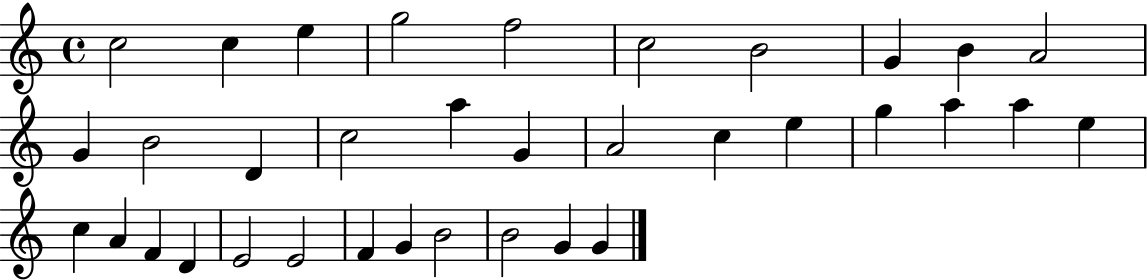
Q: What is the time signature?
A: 4/4